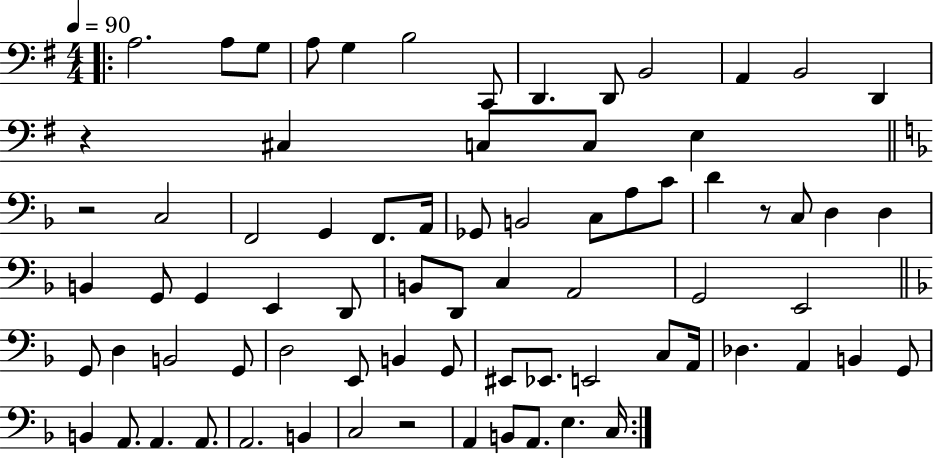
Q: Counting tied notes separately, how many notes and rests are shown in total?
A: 75